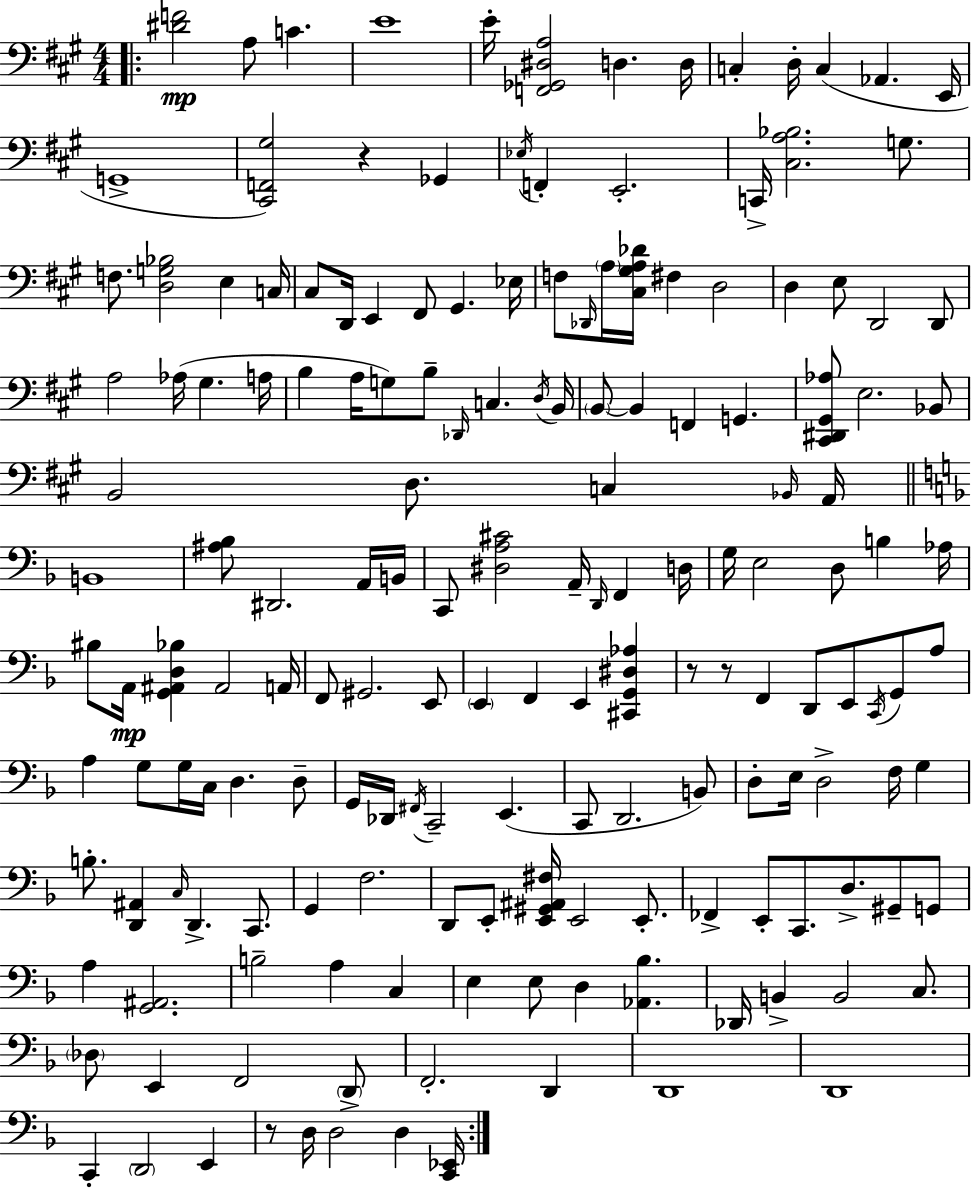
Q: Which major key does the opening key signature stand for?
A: A major